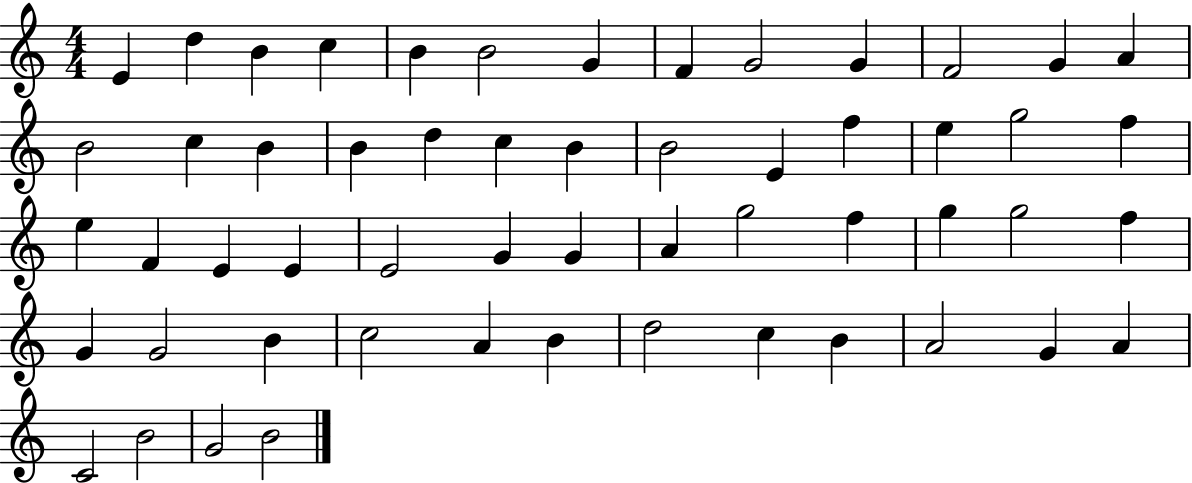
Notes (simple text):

E4/q D5/q B4/q C5/q B4/q B4/h G4/q F4/q G4/h G4/q F4/h G4/q A4/q B4/h C5/q B4/q B4/q D5/q C5/q B4/q B4/h E4/q F5/q E5/q G5/h F5/q E5/q F4/q E4/q E4/q E4/h G4/q G4/q A4/q G5/h F5/q G5/q G5/h F5/q G4/q G4/h B4/q C5/h A4/q B4/q D5/h C5/q B4/q A4/h G4/q A4/q C4/h B4/h G4/h B4/h